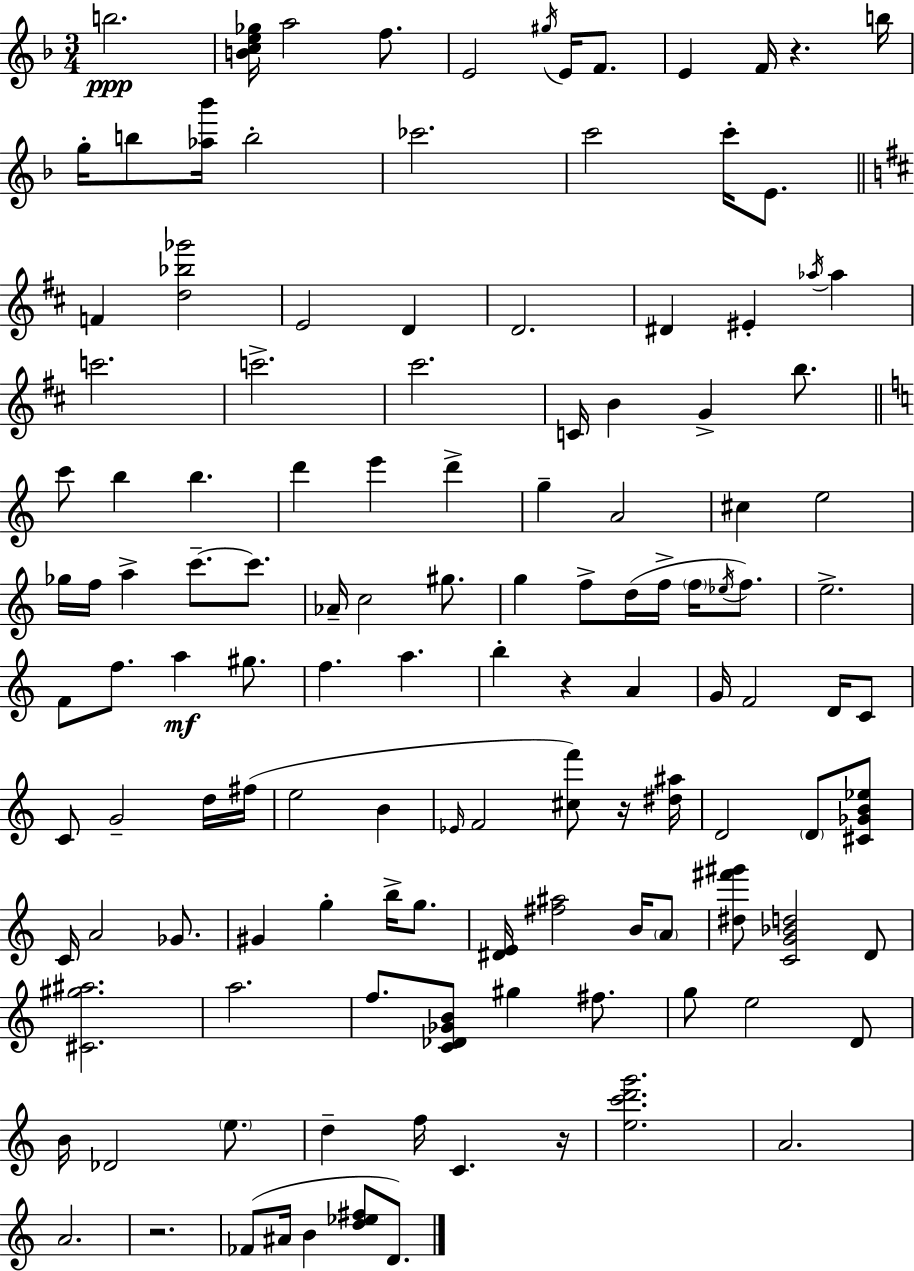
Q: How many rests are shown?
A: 5